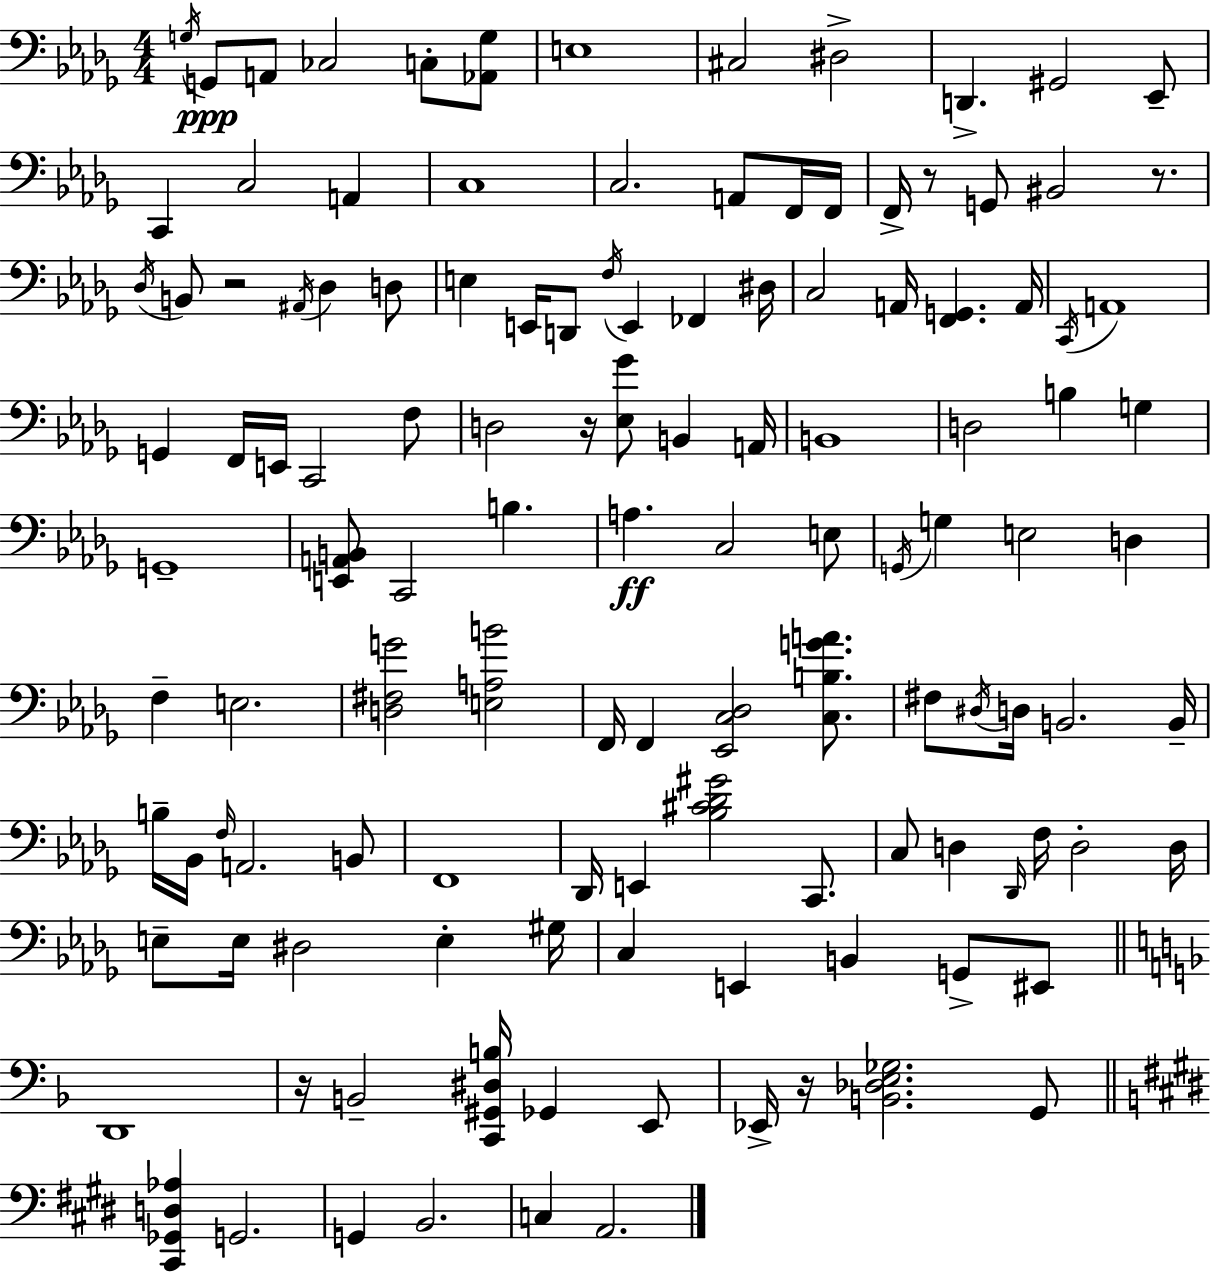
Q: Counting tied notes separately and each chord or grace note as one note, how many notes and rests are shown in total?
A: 124